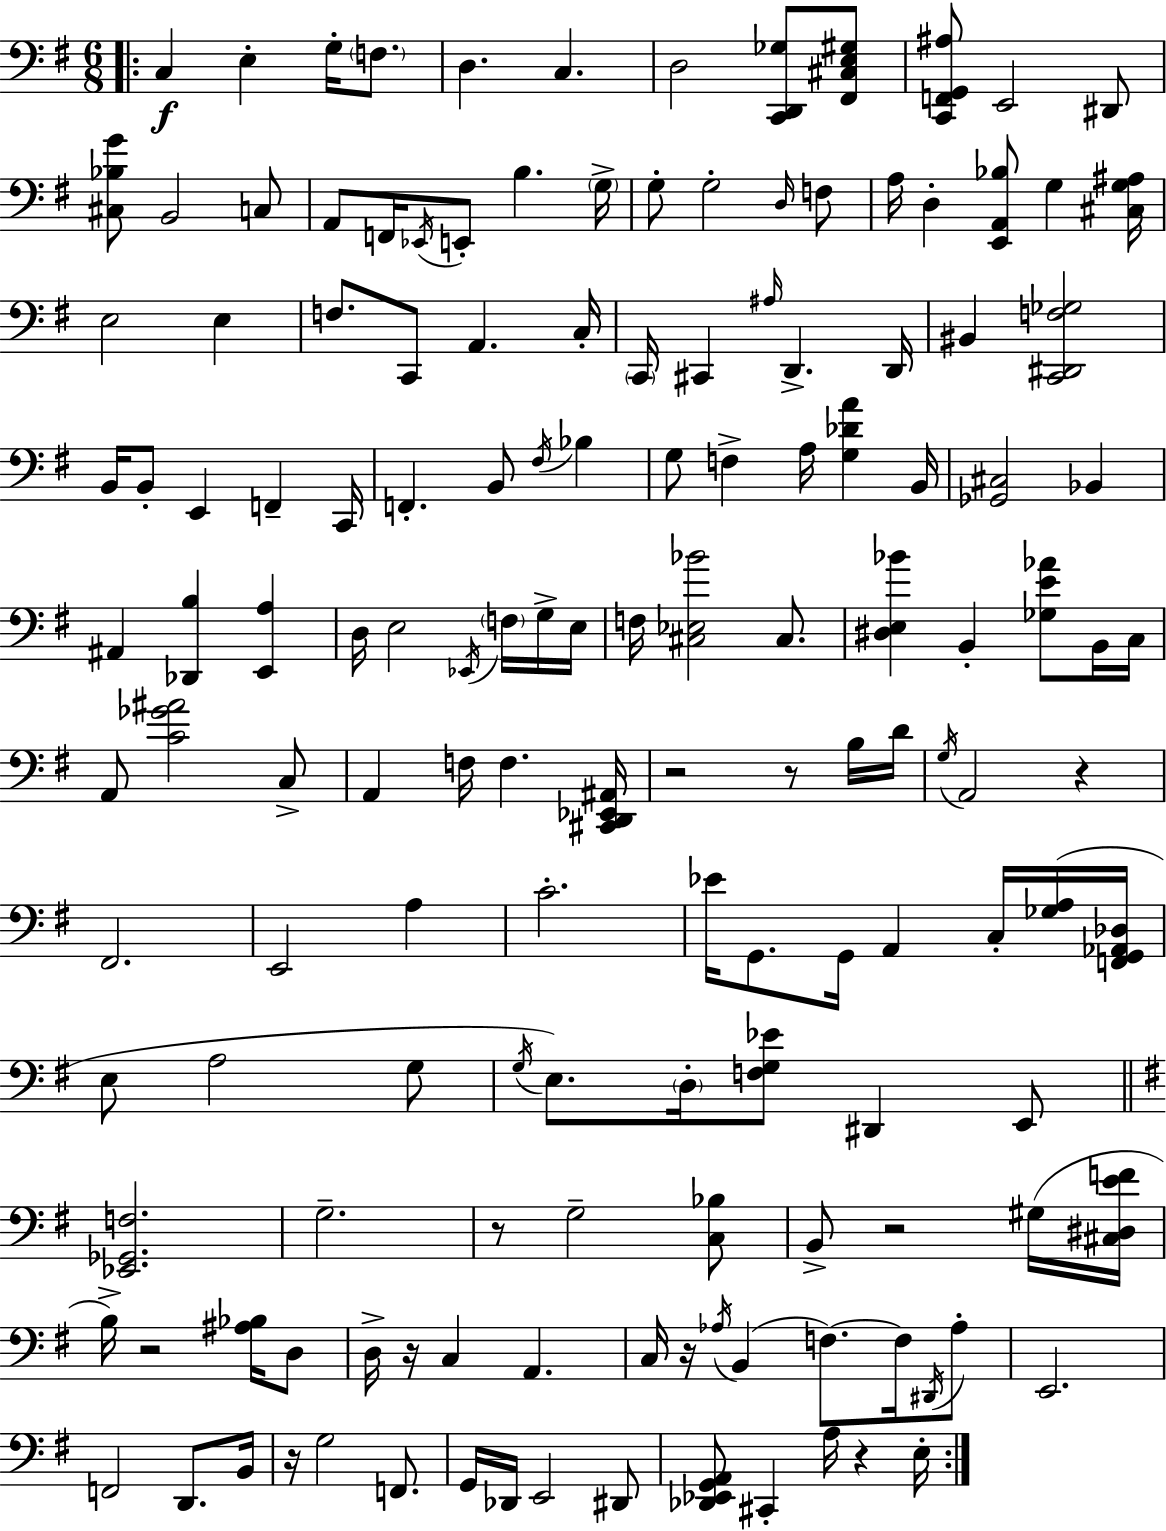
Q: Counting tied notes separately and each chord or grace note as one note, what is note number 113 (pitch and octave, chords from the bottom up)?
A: G#3